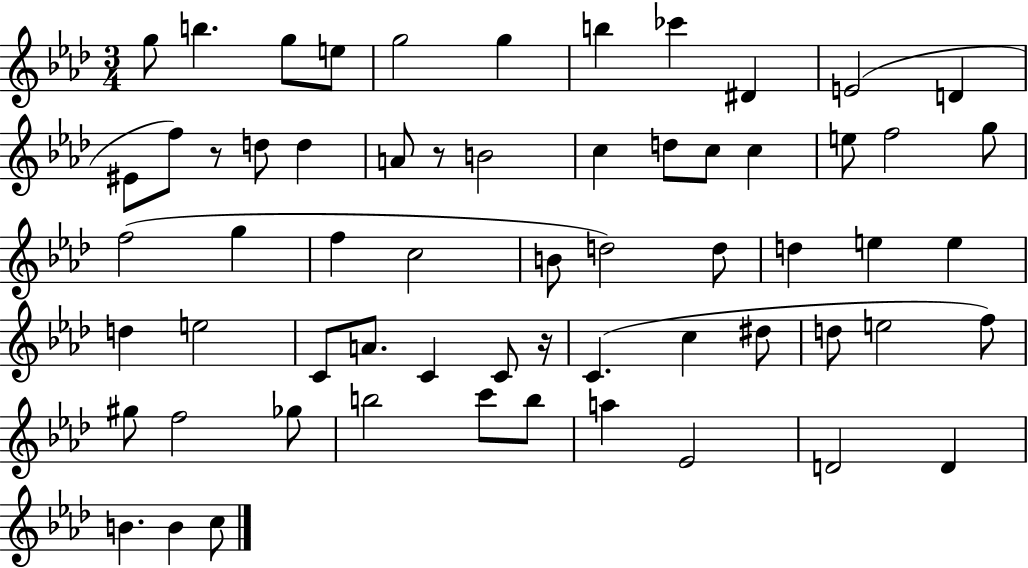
G5/e B5/q. G5/e E5/e G5/h G5/q B5/q Cb6/q D#4/q E4/h D4/q E#4/e F5/e R/e D5/e D5/q A4/e R/e B4/h C5/q D5/e C5/e C5/q E5/e F5/h G5/e F5/h G5/q F5/q C5/h B4/e D5/h D5/e D5/q E5/q E5/q D5/q E5/h C4/e A4/e. C4/q C4/e R/s C4/q. C5/q D#5/e D5/e E5/h F5/e G#5/e F5/h Gb5/e B5/h C6/e B5/e A5/q Eb4/h D4/h D4/q B4/q. B4/q C5/e